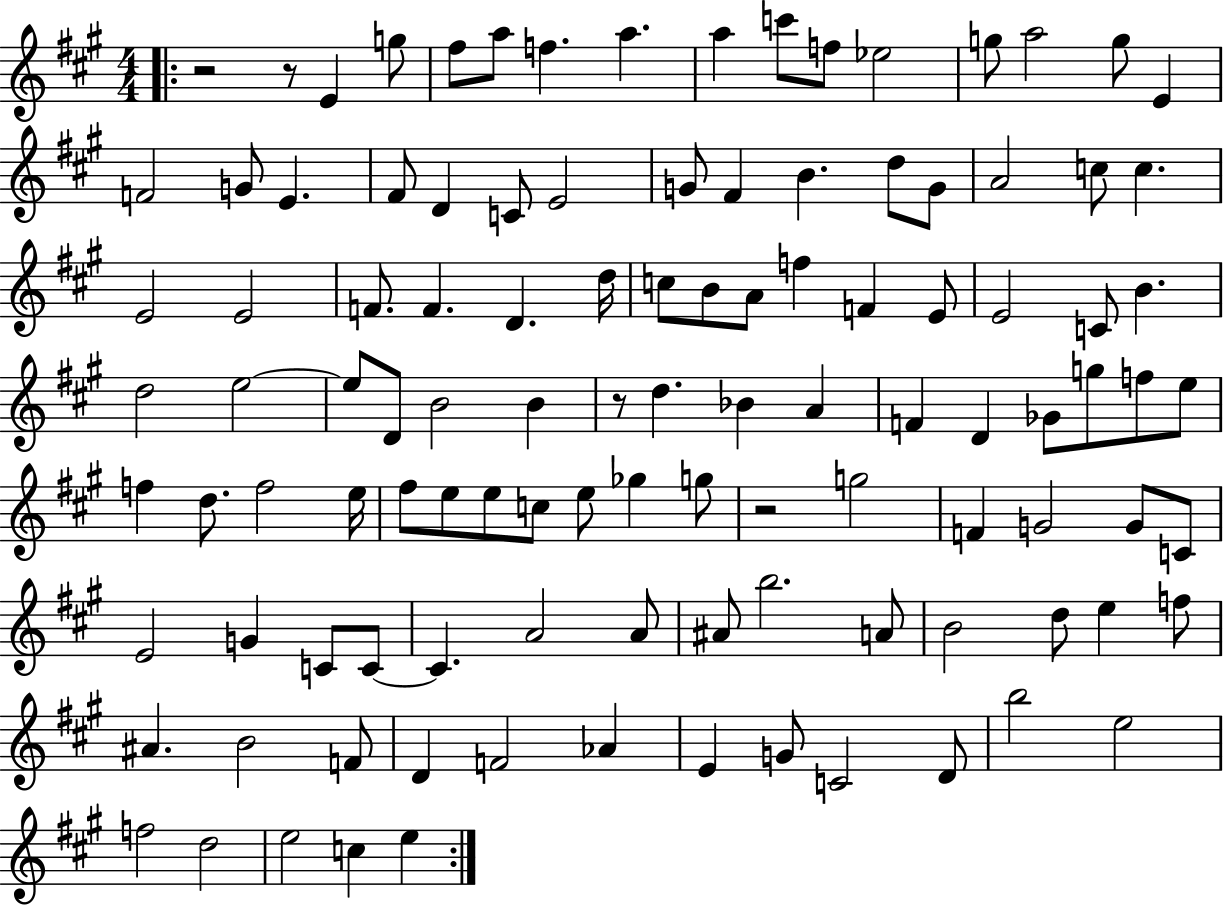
{
  \clef treble
  \numericTimeSignature
  \time 4/4
  \key a \major
  \repeat volta 2 { \bar ".|:" r2 r8 e'4 g''8 | fis''8 a''8 f''4. a''4. | a''4 c'''8 f''8 ees''2 | g''8 a''2 g''8 e'4 | \break f'2 g'8 e'4. | fis'8 d'4 c'8 e'2 | g'8 fis'4 b'4. d''8 g'8 | a'2 c''8 c''4. | \break e'2 e'2 | f'8. f'4. d'4. d''16 | c''8 b'8 a'8 f''4 f'4 e'8 | e'2 c'8 b'4. | \break d''2 e''2~ | e''8 d'8 b'2 b'4 | r8 d''4. bes'4 a'4 | f'4 d'4 ges'8 g''8 f''8 e''8 | \break f''4 d''8. f''2 e''16 | fis''8 e''8 e''8 c''8 e''8 ges''4 g''8 | r2 g''2 | f'4 g'2 g'8 c'8 | \break e'2 g'4 c'8 c'8~ | c'4. a'2 a'8 | ais'8 b''2. a'8 | b'2 d''8 e''4 f''8 | \break ais'4. b'2 f'8 | d'4 f'2 aes'4 | e'4 g'8 c'2 d'8 | b''2 e''2 | \break f''2 d''2 | e''2 c''4 e''4 | }
}